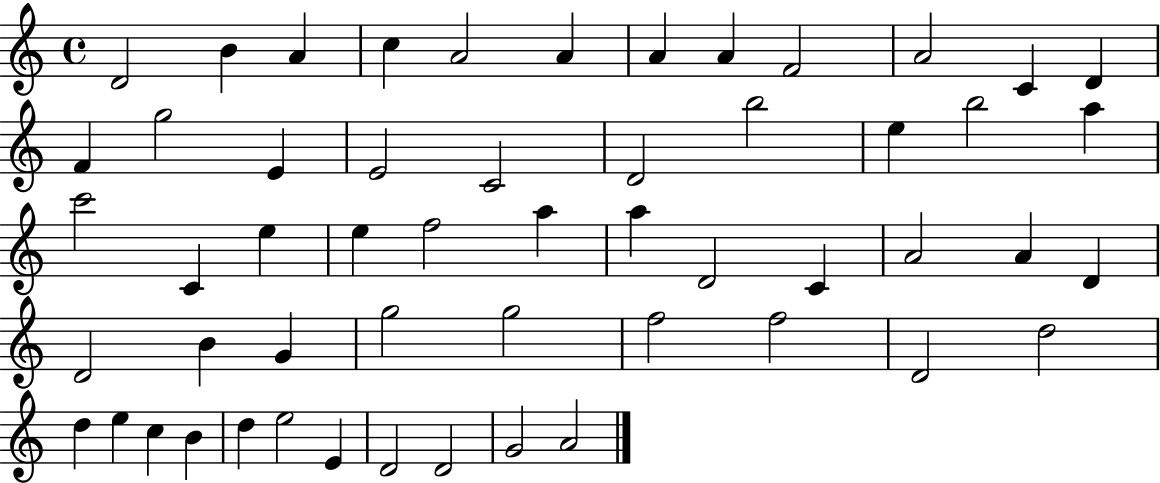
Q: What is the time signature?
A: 4/4